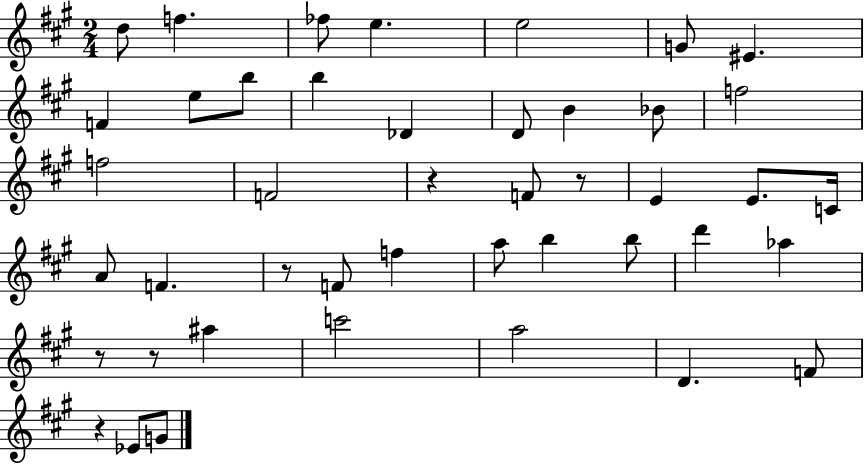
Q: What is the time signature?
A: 2/4